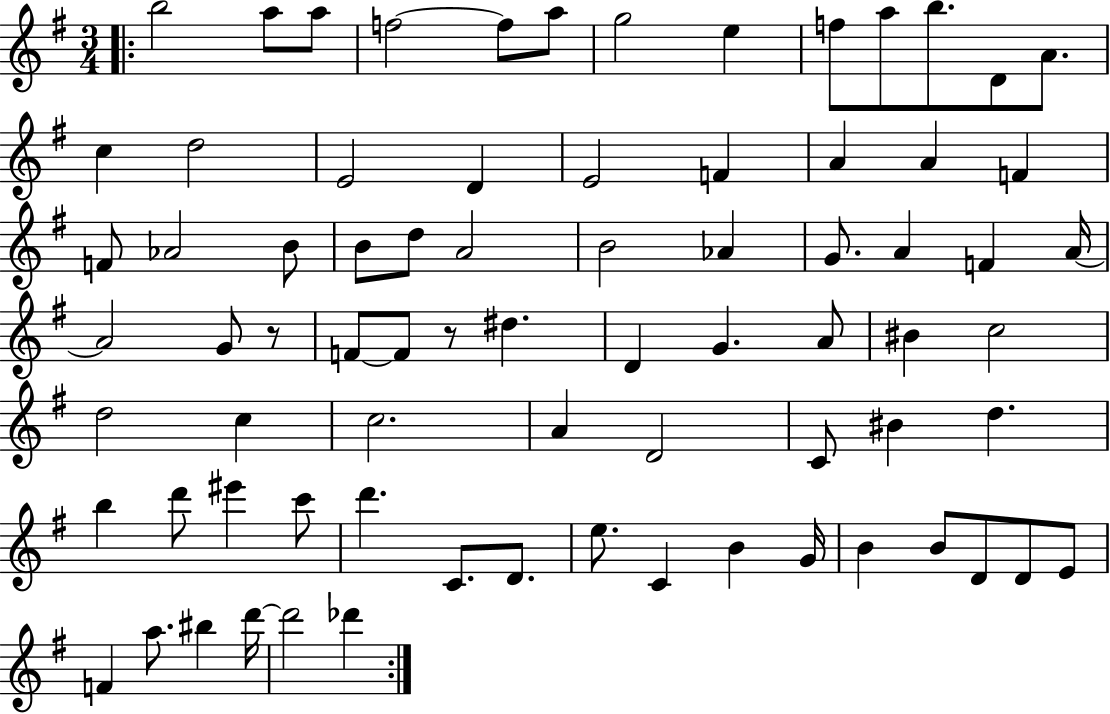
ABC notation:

X:1
T:
M:3/4
L:1/8
K:G
|: b4 a a | =f4- =f a | g4 e2 | =f a b3/2 D A3/2 |
c2 d4 | E4 D2 | E4 =F2 | A2 A2 =F2 |
=F _A4 B | B d A4 | B4 _A2 | G3/2 A2 =F2 A/2- |
A4 G z | =F- =F z ^d3 | D2 G3 A | ^B2 c4 |
d4 c2 | c6 | A2 D4 | C ^B2 d3 |
b2 d' ^e'2 c' | d'3 C3/2 D3/2 | e3/2 C2 B2 G/2 | B2 B D D E |
=F2 a3/2 ^b2 d'/2- | d'4 _d'2 :|